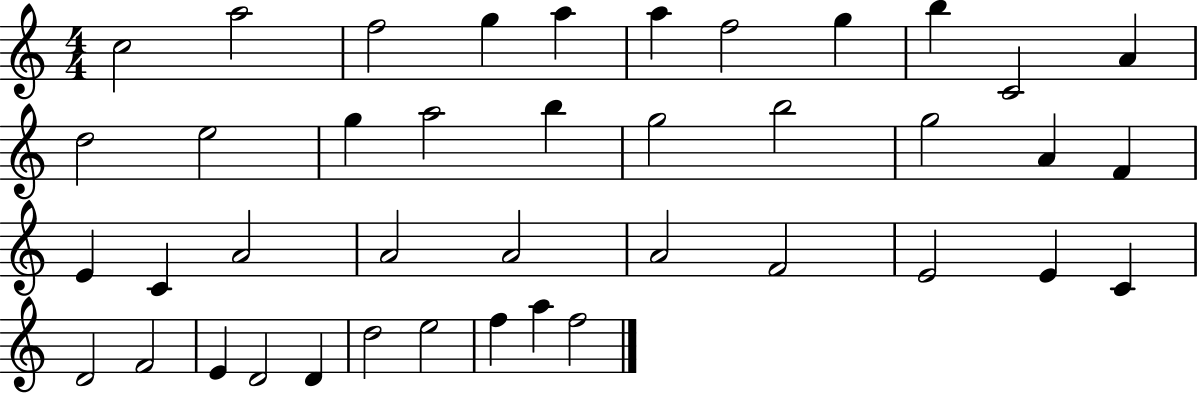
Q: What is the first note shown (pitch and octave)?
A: C5